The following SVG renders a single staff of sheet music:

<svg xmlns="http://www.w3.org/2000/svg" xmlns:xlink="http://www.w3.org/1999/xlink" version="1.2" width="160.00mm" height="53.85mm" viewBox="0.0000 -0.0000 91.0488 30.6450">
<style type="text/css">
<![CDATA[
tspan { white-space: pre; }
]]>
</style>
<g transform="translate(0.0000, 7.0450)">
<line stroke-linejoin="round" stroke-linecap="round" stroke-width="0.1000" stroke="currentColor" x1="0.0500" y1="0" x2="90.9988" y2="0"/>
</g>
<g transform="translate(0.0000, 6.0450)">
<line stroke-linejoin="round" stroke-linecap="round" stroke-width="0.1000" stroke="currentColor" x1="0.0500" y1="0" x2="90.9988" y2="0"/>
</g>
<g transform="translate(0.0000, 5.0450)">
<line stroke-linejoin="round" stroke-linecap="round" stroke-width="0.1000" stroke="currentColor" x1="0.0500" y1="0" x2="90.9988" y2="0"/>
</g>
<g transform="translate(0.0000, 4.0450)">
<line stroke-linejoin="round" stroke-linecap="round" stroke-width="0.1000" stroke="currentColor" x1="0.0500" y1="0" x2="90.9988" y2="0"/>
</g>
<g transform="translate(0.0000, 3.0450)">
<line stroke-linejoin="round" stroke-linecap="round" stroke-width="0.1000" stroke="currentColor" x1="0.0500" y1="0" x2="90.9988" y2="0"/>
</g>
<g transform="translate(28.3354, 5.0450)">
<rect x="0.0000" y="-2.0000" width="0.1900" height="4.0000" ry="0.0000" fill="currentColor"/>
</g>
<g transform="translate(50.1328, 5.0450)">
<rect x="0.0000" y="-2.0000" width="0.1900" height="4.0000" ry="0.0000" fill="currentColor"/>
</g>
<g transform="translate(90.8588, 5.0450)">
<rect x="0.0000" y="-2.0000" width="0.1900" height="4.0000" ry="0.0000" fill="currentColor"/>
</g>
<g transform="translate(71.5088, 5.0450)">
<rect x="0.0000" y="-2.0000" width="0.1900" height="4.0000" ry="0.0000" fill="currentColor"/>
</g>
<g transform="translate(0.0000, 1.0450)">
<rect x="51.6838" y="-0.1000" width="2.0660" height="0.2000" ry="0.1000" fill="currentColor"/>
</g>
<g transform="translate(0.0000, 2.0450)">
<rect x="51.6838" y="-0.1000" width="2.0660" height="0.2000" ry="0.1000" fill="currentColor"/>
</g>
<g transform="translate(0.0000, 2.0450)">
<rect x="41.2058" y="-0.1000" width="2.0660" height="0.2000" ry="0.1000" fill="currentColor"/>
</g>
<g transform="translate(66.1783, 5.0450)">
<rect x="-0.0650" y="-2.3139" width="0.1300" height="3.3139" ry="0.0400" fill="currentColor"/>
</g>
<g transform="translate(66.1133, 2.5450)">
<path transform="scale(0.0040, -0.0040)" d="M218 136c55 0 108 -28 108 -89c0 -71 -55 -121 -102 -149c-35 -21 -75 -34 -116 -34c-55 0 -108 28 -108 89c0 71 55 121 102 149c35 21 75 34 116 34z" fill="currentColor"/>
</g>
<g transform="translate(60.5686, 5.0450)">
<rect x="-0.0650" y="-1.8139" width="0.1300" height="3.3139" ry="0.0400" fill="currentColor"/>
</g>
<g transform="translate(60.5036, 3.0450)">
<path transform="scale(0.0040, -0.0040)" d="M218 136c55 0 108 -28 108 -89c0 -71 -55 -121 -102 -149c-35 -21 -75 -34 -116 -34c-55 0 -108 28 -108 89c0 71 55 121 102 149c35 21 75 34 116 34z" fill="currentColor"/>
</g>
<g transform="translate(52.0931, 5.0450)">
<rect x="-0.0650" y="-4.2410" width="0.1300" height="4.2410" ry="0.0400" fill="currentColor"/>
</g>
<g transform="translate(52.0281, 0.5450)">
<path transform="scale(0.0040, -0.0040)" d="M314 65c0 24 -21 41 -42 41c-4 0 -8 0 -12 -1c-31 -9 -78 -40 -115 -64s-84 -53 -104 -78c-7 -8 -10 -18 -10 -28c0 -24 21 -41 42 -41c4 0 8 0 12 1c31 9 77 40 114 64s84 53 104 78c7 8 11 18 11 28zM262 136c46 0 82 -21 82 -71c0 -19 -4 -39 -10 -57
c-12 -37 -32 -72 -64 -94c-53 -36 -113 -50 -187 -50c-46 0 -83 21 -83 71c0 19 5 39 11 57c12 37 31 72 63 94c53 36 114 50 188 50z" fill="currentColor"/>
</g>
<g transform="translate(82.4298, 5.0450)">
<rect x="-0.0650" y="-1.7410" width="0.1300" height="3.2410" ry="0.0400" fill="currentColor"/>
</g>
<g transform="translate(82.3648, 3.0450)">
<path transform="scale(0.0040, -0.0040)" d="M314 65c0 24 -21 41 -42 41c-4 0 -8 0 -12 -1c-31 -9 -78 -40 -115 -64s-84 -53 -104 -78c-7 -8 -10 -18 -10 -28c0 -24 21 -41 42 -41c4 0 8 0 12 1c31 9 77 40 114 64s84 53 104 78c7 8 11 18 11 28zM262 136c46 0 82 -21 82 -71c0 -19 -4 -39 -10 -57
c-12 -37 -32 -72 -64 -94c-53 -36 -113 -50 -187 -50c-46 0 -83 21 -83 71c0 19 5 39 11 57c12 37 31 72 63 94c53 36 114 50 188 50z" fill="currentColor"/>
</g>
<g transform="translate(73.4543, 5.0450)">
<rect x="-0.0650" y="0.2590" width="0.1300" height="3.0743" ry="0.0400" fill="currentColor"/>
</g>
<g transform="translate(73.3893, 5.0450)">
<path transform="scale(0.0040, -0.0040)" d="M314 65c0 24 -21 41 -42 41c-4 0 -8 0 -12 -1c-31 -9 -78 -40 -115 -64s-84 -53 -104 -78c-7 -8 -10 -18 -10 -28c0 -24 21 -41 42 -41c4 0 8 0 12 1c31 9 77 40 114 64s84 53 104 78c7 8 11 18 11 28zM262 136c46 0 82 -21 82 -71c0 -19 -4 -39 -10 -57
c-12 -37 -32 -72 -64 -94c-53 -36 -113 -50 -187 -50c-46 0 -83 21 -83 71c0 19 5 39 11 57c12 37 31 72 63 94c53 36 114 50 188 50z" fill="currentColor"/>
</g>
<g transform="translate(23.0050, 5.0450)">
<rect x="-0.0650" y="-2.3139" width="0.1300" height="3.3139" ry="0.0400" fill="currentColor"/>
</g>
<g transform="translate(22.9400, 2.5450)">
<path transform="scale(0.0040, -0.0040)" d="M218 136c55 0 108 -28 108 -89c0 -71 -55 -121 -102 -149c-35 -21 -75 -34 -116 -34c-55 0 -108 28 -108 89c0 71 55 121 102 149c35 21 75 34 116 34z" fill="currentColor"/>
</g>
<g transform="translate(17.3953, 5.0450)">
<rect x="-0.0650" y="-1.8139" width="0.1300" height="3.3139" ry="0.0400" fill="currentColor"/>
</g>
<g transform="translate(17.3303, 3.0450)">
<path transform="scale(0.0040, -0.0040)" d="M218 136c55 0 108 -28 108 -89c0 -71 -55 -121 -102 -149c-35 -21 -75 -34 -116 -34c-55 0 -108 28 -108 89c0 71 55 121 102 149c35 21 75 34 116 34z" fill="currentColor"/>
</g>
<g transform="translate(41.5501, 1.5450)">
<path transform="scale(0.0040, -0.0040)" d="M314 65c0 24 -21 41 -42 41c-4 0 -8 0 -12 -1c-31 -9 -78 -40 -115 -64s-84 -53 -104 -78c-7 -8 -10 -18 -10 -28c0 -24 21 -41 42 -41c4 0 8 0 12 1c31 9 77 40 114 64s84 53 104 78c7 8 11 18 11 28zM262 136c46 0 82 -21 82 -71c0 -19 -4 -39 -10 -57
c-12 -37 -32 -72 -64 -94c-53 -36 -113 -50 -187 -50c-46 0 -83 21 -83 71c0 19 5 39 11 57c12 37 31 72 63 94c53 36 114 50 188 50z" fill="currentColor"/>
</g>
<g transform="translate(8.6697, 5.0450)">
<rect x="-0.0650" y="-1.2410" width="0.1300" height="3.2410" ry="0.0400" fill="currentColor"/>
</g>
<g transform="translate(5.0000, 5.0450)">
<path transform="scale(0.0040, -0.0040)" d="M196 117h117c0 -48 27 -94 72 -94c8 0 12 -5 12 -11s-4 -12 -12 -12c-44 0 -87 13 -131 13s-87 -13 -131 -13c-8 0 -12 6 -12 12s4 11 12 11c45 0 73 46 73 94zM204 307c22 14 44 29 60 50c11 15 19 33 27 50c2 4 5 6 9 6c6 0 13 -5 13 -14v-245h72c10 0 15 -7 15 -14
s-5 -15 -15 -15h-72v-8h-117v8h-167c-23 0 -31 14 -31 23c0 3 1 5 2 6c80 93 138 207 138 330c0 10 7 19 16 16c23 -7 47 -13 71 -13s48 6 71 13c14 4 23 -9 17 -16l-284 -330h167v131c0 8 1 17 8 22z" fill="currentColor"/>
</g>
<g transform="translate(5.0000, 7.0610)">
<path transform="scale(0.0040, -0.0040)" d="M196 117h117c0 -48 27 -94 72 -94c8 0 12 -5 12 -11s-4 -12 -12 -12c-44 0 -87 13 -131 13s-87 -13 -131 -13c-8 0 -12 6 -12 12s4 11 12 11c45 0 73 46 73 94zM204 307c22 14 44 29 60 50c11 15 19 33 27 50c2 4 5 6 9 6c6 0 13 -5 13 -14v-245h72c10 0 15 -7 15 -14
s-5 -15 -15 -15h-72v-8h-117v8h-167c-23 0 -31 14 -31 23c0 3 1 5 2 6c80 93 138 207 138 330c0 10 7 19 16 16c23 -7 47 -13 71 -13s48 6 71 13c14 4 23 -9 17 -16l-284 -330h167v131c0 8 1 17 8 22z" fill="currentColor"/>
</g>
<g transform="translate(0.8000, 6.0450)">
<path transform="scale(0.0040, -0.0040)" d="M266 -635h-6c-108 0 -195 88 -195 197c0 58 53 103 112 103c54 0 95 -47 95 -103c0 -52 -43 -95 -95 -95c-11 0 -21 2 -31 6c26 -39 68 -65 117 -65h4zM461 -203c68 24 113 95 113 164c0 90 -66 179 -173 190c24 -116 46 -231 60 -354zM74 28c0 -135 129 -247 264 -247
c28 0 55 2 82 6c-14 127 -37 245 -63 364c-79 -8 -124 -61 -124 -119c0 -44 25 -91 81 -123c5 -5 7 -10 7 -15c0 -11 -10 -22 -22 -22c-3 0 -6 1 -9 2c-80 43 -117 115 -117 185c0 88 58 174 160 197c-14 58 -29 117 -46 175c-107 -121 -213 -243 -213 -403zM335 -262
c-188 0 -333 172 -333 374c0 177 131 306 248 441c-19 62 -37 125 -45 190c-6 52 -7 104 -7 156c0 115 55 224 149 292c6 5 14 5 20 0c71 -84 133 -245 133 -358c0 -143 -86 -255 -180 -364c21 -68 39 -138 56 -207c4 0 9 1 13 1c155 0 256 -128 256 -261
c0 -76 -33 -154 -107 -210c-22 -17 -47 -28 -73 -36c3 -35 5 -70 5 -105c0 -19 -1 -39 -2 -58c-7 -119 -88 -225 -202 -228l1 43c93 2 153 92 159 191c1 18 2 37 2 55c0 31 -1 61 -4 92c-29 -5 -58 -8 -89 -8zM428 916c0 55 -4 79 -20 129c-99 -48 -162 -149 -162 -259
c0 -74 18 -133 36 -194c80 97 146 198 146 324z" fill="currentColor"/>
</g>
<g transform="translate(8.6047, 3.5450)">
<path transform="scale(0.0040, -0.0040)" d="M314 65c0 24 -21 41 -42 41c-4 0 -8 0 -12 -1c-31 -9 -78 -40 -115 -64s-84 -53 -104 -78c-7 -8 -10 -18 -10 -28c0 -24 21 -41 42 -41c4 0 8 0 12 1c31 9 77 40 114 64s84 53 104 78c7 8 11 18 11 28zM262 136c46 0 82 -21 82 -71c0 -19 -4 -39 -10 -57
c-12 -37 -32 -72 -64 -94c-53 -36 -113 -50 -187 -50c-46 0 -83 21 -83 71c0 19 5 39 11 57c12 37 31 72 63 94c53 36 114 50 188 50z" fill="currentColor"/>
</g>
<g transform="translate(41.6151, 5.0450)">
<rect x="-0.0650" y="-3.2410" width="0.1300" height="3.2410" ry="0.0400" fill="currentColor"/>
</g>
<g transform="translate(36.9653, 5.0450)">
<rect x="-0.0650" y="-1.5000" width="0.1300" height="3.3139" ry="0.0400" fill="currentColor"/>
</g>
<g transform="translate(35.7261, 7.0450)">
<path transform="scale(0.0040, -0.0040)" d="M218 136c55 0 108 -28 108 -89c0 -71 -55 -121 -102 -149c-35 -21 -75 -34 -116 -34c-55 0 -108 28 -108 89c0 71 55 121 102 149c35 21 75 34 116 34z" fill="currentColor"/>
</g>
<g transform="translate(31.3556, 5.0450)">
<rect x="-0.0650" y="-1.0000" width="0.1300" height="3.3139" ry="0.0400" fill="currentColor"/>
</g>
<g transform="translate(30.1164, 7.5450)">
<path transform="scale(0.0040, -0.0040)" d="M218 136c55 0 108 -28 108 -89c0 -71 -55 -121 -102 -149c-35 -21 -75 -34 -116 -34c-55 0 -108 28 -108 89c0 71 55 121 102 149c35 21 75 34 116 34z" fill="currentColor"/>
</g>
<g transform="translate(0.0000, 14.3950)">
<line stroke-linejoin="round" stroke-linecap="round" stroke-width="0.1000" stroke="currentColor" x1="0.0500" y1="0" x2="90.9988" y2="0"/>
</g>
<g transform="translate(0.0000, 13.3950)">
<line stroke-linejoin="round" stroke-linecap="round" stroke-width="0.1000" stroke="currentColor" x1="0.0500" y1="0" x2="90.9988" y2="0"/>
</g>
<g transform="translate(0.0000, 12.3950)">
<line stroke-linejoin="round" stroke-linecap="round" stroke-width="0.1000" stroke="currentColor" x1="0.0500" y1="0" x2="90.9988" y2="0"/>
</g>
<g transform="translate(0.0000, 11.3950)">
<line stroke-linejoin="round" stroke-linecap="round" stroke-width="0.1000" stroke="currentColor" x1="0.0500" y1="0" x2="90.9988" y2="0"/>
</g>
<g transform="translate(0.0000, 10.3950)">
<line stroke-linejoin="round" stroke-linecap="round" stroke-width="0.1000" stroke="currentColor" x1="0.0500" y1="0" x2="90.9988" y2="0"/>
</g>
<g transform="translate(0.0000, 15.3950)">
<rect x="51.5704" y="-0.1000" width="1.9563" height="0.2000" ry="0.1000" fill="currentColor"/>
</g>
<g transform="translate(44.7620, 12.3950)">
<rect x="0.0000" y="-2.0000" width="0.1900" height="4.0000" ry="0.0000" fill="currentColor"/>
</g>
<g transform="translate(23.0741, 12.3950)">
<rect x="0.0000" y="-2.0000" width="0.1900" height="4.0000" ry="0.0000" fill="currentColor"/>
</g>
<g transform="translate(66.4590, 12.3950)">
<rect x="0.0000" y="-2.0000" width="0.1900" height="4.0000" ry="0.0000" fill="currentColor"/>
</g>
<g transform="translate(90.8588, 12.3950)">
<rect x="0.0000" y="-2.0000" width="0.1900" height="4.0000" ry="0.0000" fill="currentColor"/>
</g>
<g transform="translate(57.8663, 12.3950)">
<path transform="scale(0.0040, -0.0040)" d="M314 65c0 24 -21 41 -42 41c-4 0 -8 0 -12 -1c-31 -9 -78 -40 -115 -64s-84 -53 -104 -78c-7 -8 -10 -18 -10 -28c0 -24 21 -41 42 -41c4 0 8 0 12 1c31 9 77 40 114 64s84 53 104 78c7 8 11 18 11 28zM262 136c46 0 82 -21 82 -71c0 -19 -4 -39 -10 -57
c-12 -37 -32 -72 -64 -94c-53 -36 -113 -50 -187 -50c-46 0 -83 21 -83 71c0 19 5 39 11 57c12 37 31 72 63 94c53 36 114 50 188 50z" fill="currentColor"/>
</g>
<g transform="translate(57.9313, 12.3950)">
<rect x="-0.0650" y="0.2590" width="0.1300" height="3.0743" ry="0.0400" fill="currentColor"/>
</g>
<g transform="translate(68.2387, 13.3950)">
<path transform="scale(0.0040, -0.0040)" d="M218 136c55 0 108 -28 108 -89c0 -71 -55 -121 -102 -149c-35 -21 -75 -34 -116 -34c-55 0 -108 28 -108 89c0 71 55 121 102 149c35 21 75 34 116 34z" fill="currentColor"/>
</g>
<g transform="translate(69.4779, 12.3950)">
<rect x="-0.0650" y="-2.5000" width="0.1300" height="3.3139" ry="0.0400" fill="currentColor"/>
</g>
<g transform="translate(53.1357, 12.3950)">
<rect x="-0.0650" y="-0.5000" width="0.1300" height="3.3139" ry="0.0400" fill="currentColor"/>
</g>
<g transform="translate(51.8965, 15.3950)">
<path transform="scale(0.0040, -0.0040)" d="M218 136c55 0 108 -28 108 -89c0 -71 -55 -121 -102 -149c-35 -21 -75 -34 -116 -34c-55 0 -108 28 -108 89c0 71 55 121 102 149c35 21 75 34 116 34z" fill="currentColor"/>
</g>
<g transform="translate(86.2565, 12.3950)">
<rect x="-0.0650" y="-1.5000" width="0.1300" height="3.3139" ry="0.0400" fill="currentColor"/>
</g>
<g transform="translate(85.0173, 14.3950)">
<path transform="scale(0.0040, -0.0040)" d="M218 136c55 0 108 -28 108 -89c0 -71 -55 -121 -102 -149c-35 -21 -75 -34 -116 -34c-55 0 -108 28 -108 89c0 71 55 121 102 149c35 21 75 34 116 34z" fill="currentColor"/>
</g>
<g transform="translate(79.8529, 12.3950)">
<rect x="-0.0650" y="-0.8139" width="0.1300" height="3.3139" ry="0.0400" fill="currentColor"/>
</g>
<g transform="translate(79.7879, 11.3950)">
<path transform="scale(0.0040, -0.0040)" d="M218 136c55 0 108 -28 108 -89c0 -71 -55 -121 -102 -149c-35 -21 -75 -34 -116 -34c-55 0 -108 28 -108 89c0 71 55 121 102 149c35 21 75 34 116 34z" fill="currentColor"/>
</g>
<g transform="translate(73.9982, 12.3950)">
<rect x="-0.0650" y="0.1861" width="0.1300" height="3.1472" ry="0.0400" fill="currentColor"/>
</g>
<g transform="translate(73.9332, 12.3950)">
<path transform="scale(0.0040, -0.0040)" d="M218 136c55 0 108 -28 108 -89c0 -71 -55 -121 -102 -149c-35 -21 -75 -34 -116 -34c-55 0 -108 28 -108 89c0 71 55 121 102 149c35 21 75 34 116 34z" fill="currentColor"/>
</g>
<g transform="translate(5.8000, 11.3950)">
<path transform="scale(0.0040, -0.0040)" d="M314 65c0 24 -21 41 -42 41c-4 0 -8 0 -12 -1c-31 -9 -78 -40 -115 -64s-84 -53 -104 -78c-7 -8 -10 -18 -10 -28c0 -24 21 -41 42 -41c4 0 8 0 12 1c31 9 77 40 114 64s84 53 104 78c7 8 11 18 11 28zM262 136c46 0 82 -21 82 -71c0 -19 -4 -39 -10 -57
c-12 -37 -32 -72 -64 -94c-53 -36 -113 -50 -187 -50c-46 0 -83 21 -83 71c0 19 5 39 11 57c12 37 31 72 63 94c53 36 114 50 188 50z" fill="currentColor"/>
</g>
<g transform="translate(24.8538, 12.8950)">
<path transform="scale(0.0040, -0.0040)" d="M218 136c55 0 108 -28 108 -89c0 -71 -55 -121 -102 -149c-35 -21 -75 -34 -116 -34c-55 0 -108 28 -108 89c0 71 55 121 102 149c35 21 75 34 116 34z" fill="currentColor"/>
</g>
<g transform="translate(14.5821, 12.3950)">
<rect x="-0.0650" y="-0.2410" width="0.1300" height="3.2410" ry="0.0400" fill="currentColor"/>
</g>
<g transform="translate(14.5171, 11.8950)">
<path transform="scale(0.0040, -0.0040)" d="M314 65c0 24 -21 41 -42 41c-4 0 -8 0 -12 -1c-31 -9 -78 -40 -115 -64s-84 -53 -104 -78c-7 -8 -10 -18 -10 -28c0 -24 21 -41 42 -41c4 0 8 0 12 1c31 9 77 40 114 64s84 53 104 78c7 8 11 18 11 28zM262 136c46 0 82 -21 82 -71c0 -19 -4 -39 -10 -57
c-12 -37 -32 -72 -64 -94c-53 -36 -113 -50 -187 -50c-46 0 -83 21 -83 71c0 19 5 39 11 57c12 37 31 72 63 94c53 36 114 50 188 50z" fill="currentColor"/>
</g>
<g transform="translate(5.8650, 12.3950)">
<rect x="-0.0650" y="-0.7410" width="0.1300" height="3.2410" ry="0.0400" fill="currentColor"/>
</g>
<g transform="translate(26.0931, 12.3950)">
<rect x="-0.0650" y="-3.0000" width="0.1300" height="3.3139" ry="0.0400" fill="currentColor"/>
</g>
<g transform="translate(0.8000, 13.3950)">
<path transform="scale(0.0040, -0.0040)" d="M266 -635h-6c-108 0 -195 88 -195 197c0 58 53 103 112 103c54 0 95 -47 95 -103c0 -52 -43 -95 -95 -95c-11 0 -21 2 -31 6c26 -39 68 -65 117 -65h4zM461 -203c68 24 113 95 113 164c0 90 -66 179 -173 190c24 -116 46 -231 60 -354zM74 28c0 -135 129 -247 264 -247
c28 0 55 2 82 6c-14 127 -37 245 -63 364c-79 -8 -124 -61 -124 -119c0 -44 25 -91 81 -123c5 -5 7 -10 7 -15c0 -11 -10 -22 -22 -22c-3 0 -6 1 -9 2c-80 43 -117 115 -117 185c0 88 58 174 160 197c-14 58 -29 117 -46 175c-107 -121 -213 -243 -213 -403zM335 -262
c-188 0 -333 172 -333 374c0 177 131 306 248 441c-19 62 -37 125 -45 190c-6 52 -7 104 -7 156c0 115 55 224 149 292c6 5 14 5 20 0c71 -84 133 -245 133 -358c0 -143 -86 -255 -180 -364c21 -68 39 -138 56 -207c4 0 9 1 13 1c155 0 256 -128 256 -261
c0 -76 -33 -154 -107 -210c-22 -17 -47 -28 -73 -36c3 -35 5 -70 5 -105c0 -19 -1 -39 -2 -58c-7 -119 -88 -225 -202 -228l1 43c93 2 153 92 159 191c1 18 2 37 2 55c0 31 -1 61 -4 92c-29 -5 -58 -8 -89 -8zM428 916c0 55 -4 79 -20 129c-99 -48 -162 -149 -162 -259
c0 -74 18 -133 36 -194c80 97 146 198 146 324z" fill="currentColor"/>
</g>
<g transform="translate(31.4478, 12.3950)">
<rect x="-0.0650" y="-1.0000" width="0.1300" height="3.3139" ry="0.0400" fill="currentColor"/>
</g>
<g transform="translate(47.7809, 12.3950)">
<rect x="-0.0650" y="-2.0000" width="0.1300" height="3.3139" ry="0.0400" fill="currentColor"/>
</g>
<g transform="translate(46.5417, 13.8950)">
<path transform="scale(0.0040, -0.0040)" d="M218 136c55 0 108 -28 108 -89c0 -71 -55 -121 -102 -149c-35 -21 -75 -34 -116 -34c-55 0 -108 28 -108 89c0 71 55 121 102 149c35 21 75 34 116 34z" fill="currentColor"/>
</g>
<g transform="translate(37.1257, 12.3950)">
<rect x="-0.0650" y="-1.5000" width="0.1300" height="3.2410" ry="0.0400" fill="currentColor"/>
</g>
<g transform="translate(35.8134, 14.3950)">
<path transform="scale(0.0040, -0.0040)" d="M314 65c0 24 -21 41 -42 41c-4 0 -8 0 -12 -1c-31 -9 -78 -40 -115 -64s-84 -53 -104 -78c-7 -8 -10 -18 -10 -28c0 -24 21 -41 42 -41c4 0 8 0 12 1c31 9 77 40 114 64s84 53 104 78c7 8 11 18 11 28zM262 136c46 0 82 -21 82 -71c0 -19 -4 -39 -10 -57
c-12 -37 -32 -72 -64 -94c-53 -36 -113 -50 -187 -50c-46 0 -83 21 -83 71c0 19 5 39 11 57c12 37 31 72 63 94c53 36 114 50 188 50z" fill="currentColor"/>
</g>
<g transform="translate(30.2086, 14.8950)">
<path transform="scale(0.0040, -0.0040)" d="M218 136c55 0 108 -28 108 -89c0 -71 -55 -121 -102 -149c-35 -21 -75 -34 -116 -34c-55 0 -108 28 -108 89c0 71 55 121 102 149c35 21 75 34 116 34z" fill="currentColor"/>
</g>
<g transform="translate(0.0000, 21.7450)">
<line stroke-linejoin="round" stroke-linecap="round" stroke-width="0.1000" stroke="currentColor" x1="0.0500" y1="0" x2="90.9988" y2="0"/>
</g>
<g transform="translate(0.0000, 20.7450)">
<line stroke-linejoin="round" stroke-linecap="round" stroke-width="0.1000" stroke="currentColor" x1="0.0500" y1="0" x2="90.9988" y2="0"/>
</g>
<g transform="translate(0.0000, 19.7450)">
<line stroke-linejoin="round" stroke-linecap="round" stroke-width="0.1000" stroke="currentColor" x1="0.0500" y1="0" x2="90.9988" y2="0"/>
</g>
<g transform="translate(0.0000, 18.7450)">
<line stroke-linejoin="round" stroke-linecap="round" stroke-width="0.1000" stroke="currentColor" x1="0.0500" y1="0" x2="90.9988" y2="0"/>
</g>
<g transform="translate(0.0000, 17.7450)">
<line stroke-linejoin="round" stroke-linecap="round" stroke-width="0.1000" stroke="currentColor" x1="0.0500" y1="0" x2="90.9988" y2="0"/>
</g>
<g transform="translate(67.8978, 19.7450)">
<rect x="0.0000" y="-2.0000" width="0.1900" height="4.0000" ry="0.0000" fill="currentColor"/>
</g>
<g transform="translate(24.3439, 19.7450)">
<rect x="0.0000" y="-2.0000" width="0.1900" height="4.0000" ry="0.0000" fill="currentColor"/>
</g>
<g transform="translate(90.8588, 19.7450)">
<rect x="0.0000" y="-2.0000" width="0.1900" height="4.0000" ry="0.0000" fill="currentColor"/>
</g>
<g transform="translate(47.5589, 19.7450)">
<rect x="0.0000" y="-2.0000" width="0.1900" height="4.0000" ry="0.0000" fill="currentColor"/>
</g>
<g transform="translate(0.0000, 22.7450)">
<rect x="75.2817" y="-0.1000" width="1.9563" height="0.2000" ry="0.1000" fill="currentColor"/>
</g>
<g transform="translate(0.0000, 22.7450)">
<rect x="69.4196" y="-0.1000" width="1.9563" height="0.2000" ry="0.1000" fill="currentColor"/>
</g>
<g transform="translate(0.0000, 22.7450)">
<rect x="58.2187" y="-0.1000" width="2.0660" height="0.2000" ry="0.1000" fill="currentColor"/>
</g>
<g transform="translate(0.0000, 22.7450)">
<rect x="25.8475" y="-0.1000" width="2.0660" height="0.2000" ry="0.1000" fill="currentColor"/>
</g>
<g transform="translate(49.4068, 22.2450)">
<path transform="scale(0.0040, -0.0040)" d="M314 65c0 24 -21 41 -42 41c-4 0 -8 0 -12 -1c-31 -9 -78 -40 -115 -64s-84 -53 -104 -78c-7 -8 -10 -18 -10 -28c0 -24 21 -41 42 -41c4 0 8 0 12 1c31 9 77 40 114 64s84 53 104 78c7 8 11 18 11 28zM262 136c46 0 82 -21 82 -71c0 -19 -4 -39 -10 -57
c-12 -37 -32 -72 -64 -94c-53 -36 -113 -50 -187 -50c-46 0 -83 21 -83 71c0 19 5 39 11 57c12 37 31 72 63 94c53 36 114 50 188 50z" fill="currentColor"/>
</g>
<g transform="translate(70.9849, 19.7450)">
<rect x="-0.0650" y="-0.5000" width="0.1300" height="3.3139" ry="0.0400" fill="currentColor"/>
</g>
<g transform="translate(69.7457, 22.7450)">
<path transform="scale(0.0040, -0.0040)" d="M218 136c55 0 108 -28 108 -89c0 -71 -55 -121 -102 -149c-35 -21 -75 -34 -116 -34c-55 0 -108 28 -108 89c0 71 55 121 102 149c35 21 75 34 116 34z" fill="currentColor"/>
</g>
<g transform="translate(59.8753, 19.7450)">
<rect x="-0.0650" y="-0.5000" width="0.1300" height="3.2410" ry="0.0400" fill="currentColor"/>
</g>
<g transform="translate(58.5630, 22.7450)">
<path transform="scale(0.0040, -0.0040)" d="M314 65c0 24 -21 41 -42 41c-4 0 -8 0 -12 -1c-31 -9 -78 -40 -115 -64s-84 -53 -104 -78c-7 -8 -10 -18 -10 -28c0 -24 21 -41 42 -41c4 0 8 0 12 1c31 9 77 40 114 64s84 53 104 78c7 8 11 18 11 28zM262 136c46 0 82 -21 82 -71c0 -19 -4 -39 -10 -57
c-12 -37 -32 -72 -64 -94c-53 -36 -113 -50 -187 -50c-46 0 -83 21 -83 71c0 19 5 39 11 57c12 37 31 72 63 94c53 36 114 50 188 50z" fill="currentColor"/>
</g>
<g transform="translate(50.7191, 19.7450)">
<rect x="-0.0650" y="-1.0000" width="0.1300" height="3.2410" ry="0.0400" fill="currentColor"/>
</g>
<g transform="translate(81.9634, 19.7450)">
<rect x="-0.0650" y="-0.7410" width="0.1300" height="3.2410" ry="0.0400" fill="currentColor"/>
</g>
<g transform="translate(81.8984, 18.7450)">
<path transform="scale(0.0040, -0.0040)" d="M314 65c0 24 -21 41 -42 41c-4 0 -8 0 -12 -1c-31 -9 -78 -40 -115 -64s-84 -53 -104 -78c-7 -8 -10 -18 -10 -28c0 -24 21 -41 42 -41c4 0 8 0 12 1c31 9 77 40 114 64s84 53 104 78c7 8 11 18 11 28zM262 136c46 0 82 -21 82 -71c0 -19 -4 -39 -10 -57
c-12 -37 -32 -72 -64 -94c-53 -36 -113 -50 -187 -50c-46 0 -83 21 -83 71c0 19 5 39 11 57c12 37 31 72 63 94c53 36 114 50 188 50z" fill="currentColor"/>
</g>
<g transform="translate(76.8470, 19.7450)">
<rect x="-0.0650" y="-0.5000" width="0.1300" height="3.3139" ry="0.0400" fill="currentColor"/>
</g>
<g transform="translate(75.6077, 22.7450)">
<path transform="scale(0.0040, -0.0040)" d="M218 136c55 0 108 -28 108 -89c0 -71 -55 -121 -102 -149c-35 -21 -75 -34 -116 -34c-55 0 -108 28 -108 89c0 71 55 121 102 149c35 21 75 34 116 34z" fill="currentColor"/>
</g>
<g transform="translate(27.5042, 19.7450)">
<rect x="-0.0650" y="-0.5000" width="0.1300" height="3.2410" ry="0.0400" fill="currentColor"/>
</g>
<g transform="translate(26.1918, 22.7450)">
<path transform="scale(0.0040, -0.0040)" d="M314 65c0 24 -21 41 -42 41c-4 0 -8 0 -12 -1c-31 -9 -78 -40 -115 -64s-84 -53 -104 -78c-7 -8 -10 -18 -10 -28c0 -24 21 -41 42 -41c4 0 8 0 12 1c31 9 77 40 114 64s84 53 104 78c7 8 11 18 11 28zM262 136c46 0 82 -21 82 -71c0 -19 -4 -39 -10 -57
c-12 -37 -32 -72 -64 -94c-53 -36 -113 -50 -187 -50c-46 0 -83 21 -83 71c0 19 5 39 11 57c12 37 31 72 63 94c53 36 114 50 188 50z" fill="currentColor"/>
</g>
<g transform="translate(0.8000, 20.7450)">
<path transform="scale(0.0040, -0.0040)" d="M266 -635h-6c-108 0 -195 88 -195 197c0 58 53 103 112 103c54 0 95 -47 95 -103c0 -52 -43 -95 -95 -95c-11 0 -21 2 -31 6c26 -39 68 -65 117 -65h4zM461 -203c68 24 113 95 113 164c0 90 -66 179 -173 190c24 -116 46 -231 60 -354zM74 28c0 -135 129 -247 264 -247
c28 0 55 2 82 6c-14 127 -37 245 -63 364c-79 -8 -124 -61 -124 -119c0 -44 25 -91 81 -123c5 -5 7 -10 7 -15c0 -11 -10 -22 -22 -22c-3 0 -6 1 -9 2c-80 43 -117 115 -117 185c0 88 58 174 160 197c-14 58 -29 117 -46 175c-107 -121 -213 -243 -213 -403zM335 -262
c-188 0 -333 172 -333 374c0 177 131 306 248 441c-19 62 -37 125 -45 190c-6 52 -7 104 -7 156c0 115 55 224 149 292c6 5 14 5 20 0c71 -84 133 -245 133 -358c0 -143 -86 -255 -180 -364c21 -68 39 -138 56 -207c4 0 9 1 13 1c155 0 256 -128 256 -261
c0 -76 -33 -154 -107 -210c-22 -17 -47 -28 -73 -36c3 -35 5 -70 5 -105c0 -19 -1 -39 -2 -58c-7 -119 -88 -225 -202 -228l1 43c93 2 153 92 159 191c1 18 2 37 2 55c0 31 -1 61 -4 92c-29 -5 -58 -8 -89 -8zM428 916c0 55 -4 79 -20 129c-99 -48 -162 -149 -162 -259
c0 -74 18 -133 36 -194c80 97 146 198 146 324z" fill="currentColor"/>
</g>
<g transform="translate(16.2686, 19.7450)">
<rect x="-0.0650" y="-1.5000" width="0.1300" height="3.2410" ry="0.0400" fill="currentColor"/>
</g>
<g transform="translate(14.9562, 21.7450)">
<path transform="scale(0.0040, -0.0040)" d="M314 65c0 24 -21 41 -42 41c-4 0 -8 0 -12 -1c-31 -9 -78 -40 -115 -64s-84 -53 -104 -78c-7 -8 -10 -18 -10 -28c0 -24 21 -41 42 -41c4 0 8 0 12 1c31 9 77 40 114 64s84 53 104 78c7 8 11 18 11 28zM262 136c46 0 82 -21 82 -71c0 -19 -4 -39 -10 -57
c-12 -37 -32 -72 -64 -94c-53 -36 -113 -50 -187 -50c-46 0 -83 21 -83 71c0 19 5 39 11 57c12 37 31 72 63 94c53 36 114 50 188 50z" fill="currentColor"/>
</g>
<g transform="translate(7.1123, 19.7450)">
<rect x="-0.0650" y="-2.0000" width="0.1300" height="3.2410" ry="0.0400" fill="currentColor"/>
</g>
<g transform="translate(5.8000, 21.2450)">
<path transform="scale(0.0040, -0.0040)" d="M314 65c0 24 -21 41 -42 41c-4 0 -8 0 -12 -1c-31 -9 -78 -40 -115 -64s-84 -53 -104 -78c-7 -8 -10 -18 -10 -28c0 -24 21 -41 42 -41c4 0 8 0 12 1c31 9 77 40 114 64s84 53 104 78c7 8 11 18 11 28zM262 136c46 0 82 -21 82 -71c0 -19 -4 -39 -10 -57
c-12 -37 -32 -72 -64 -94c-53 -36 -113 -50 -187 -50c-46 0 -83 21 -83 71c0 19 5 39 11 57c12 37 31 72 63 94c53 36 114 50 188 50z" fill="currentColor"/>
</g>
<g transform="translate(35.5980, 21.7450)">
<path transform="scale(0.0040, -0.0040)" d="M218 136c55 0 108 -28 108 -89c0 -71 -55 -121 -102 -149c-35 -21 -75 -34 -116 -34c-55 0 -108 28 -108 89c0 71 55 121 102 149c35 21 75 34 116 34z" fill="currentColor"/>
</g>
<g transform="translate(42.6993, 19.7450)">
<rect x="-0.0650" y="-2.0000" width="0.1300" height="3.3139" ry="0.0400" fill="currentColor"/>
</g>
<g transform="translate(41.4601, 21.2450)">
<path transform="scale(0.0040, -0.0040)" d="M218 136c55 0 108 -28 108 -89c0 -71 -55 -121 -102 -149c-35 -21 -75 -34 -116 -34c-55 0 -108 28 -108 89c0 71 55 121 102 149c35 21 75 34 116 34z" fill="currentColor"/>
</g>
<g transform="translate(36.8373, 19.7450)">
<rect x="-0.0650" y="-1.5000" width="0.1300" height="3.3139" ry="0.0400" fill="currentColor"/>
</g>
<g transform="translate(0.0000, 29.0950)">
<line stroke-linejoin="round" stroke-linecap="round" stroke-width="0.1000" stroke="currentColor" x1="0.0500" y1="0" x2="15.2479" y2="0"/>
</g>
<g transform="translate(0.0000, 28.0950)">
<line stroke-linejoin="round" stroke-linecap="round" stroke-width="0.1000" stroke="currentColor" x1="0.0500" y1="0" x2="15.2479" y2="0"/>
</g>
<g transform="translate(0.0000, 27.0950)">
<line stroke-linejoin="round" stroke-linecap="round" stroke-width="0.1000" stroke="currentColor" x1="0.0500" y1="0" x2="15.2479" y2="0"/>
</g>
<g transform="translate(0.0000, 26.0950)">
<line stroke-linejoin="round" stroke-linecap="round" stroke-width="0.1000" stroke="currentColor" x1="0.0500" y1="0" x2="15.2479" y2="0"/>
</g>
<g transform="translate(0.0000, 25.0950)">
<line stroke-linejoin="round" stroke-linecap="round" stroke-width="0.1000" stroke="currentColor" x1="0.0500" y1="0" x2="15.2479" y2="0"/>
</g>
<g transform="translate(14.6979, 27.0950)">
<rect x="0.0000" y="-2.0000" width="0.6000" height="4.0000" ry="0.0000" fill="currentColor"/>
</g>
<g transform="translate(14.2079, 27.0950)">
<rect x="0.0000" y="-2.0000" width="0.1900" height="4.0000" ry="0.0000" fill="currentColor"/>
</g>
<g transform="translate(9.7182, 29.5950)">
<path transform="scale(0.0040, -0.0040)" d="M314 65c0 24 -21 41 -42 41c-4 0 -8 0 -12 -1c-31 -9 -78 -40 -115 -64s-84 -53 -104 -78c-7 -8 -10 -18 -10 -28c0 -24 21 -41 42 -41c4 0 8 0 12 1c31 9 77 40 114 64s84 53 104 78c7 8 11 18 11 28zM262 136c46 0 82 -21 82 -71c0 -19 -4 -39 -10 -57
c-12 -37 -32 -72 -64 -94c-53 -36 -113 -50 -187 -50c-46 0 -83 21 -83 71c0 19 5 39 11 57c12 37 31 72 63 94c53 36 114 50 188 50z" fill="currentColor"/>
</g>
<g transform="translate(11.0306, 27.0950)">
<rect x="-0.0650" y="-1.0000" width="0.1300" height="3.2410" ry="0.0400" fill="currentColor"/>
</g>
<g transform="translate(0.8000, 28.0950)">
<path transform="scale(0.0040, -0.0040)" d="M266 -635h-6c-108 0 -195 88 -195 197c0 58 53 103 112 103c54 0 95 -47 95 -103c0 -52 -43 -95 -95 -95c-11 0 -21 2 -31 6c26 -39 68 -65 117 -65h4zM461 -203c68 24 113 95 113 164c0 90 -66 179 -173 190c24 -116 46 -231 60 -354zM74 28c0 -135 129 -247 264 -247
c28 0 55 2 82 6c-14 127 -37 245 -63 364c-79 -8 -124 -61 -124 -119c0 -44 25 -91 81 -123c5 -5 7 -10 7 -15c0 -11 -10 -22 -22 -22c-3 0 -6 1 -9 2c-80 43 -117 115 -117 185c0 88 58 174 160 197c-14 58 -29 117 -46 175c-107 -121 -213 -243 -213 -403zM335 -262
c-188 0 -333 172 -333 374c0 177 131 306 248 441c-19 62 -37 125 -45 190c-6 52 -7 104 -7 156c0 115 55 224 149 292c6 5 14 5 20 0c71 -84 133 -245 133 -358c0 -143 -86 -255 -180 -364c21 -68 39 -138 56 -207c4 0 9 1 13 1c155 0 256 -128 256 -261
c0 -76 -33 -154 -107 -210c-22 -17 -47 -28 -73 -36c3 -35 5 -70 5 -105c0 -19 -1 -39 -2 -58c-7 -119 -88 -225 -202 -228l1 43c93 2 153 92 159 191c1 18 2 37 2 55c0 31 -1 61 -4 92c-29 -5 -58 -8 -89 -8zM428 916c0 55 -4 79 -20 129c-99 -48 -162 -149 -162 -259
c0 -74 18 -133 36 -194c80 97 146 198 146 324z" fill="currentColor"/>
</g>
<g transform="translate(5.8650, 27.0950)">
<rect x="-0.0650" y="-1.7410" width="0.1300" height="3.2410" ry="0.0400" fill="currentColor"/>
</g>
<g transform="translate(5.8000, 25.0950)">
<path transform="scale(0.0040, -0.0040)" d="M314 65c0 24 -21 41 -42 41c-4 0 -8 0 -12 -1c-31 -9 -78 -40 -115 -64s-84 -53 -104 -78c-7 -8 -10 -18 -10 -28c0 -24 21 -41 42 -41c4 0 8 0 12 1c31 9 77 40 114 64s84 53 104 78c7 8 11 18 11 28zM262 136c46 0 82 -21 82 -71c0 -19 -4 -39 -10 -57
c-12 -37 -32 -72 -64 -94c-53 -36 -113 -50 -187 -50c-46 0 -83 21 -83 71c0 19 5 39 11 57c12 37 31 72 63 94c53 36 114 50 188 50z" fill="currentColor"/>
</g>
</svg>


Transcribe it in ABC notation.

X:1
T:
M:4/4
L:1/8
K:C
e4 f2 g2 | D2 E2 b4 | d'4 f2 g2 | B4 f4 |
d4 c4 | A2 D2 E4 | F2 C2 B4 | G2 B2 d2 E2 |
F4 E4 | C4 E2 F2 | D4 C4 | C2 C2 d4 |
f4 D4 |]